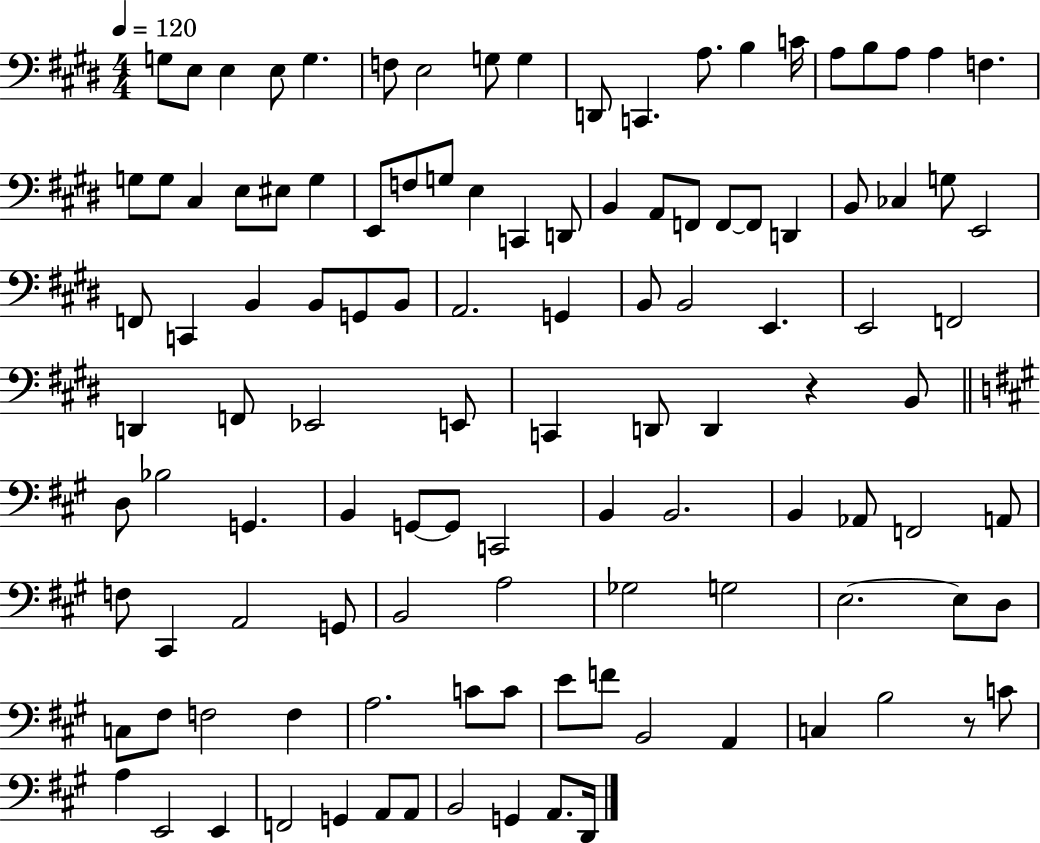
X:1
T:
M:4/4
L:1/8
Q:1/4=120
K:E clef=bass
=G, E, E,2 E, =G,3 | =F, E,4 =G, =G,2 | =D,, =C,,3 A,3/2 B,2 =C/2 | A, B, A, A,2 =F,3 |
=G, =G, C,2 E, ^E, =G,2 | E,, =F, =G, E,2 =C,,2 =D,, | B,,2 A,, =F,, =F,,- =F,, =D,,2 | B,, _C,2 =G, E,,4 |
=F,, =C,,2 B,,2 B,, =G,, B,, | A,,6 =G,,2 | B,, B,,4 E,,3 | E,,4 =F,,4 |
=D,,2 =F,, _E,,4 =E,, | =C,,2 =D,, =D,,2 z2 B,, ||
K:A clef=bass
D, _B,4 =G,,3 | B,,2 =G,,- =G,, =C,,4 | B,,2 B,,6 | B,,2 _A,, =F,,4 =A,, |
=F, C,,2 A,,4 =G,, | B,,4 A,4 | _G,4 =G,4 | E,6- E, D, |
=C, F, =F,4 =F,2 | A,6 =C =C | E =F B,,4 A,,2 | =C,2 B,4 z =C |
A,2 E,,4 E,,2 | =F,,4 =G,,2 A,, A,, | B,,4 =G,,2 A,,3/2 D,,/2 |]